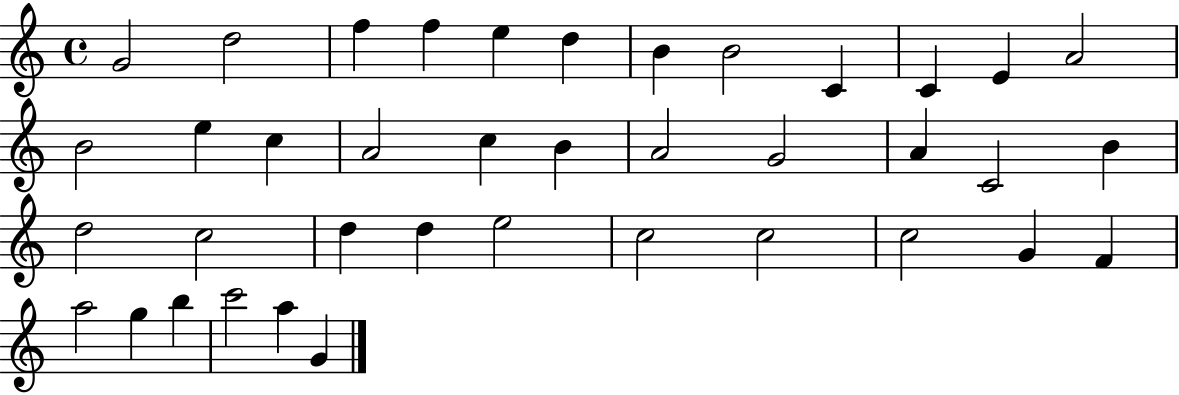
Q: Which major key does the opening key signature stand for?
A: C major